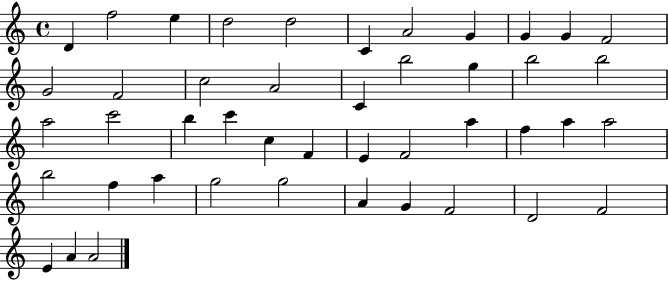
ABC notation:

X:1
T:
M:C
L:1/8
K:C
D2 f4 e2 | d4 d4 | C2 A4 G2 | G2 G2 F4 |
G4 F4 | c4 A4 | C2 b4 g2 | b4 b4 |
a4 c'4 | b2 c'2 c2 F2 | E2 F4 a2 | f2 a2 a4 |
b4 f2 a2 | g4 g4 | A2 G2 F4 | D4 F4 |
E2 A2 A4 |]